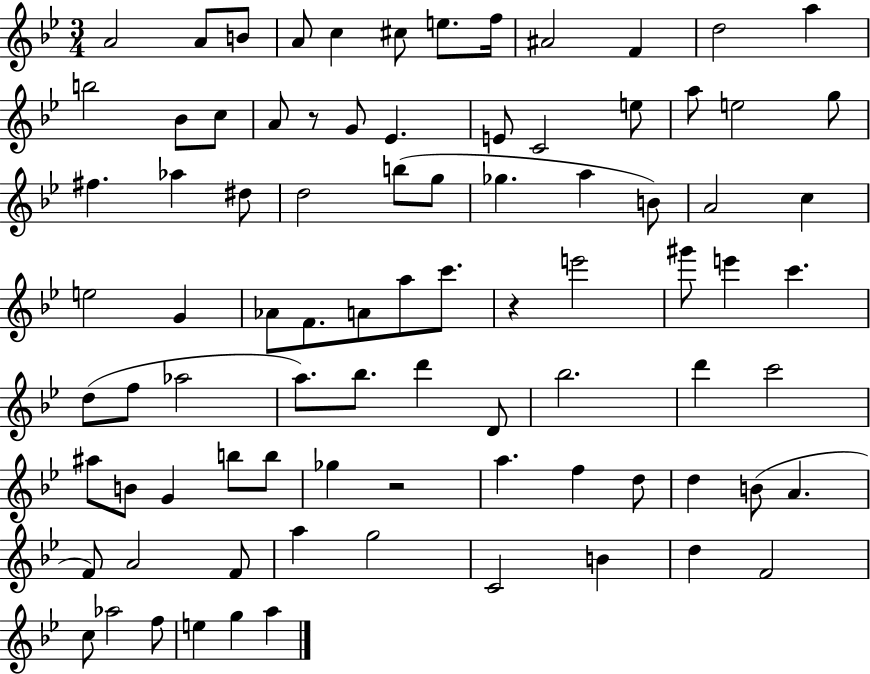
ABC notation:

X:1
T:
M:3/4
L:1/8
K:Bb
A4 A =B | A c2 ^c =e3/2 f/2 | ^A4 F2 | d4 a2 |
=b4 _B c | A z G E3 | =E C4 =e | a =e4 g |
^f3 _a2 ^d | d4 (=b g | _g3 a2 =B) | A4 c2 |
=e4 G2 | _A F3/2 =A =a c'3/2 | z2 =e'4 | ^g' =e'2 c'3 |
(d f _a4 | a3/2) b3/2 d'2 D | b6 | d'2 c'4 |
^a =B G2 =b =b | _g2 z4 | a3 f2 d | d2 (=B A3 |
F) A4 F | a2 g4 | C4 =B2 | d2 F4 |
c _a4 f | =e2 g2 a2 |]